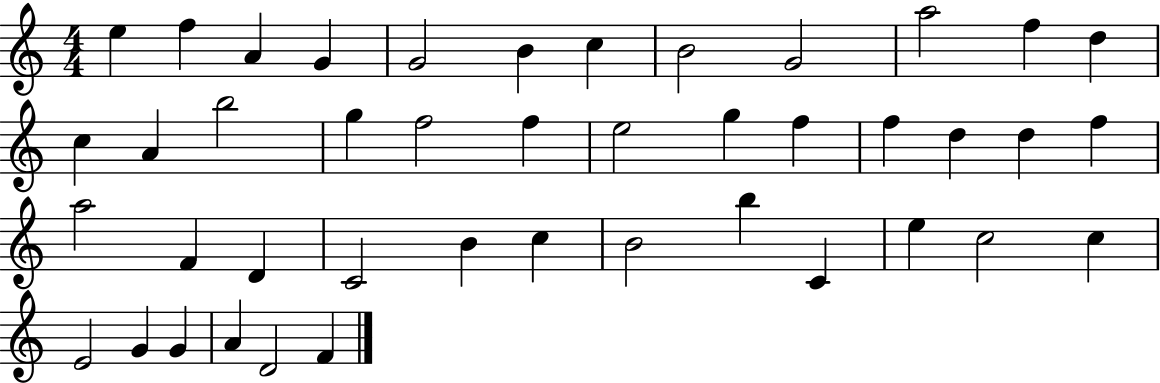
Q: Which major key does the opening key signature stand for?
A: C major